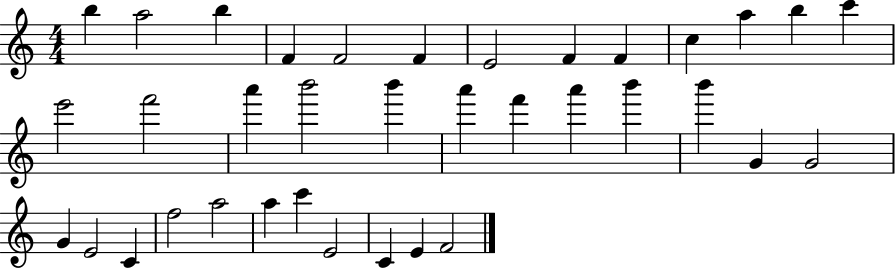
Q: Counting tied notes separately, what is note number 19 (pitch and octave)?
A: A6